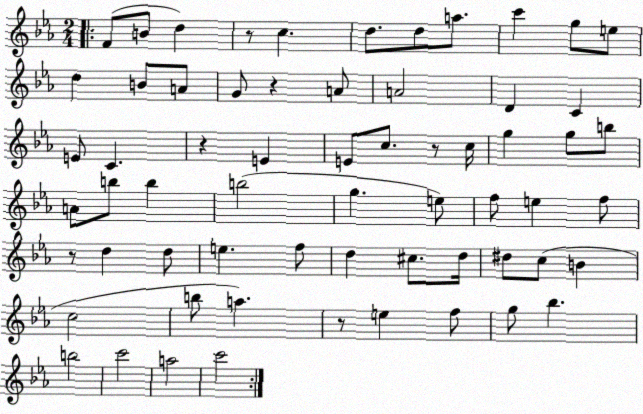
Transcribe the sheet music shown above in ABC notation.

X:1
T:
M:2/4
L:1/8
K:Eb
|: (F =B d2) | z c3 | d3/2 d =a3/2 | c'2 g =e |
d2 =B =A | G z2 =A | =A4 | D2 C2 |
=E C3 | z2 =E2 | =E c3/2 z c/2 | g2 g =b |
=A =b =b2 | (=b4 | g3 =e) | f =e2 f |
z d2 d | =e3 f | d2 ^c3/2 d/2 | ^d (c =B2 |
c4 | =b =a3) | z =e2 f | g b3 |
=b4 | c'4 | =a4 | c'4 :|